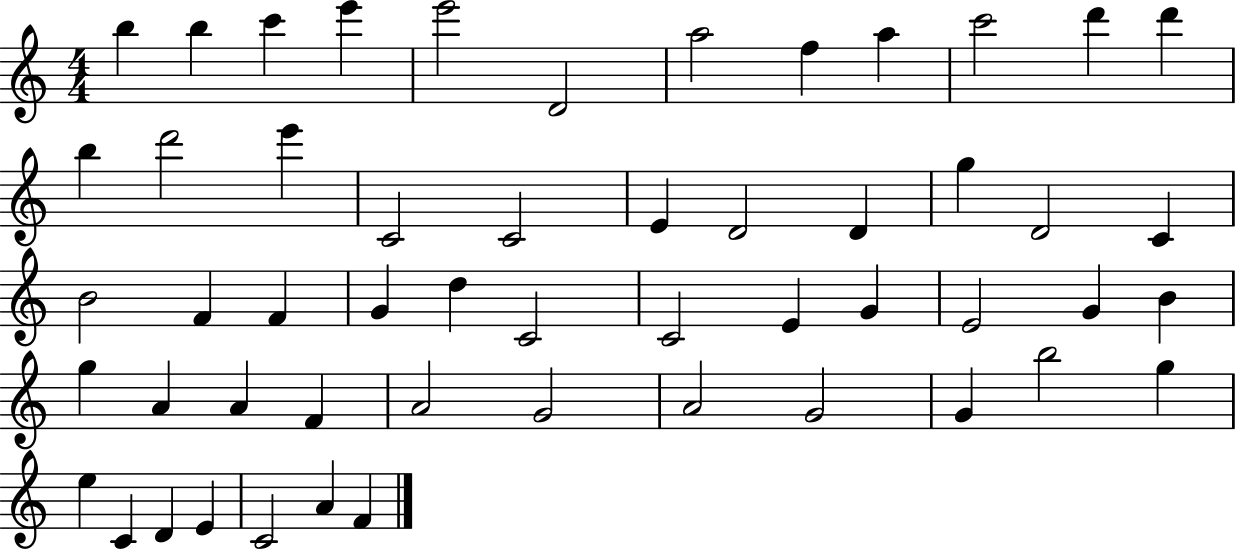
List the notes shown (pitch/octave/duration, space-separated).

B5/q B5/q C6/q E6/q E6/h D4/h A5/h F5/q A5/q C6/h D6/q D6/q B5/q D6/h E6/q C4/h C4/h E4/q D4/h D4/q G5/q D4/h C4/q B4/h F4/q F4/q G4/q D5/q C4/h C4/h E4/q G4/q E4/h G4/q B4/q G5/q A4/q A4/q F4/q A4/h G4/h A4/h G4/h G4/q B5/h G5/q E5/q C4/q D4/q E4/q C4/h A4/q F4/q